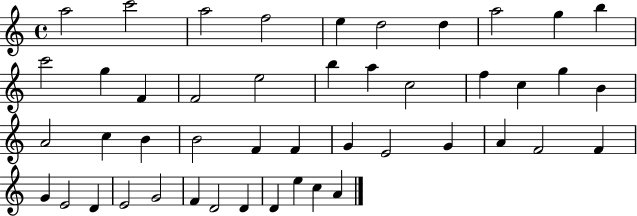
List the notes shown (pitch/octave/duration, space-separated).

A5/h C6/h A5/h F5/h E5/q D5/h D5/q A5/h G5/q B5/q C6/h G5/q F4/q F4/h E5/h B5/q A5/q C5/h F5/q C5/q G5/q B4/q A4/h C5/q B4/q B4/h F4/q F4/q G4/q E4/h G4/q A4/q F4/h F4/q G4/q E4/h D4/q E4/h G4/h F4/q D4/h D4/q D4/q E5/q C5/q A4/q